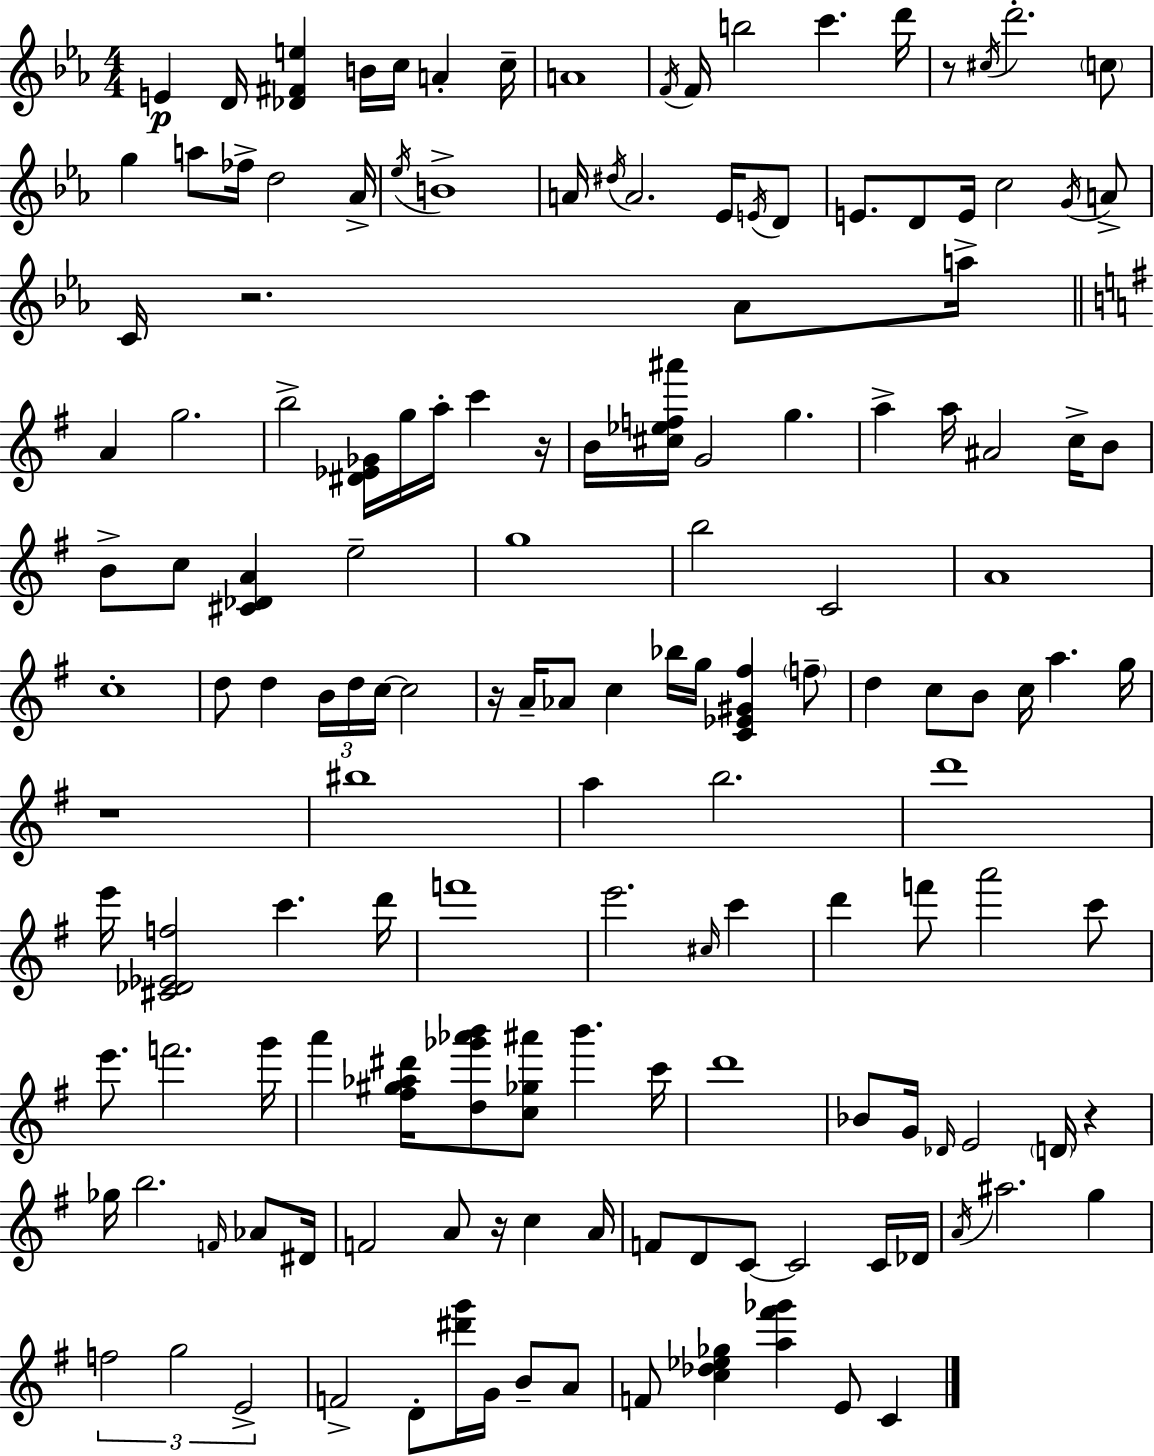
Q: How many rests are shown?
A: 7